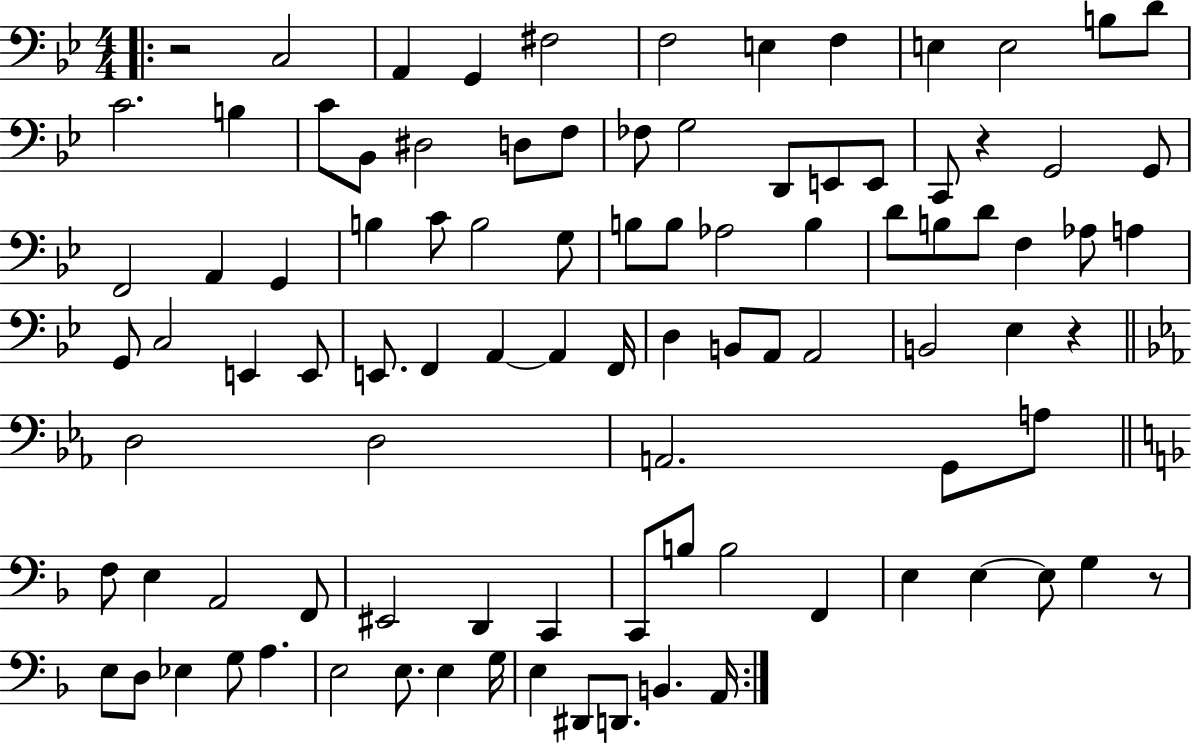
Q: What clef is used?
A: bass